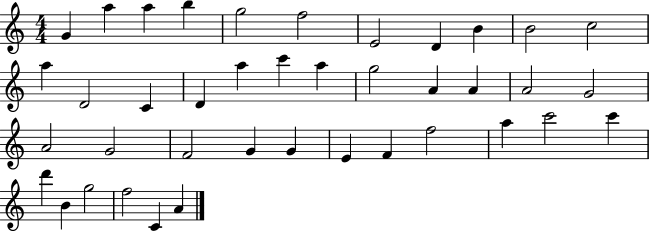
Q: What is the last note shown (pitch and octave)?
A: A4